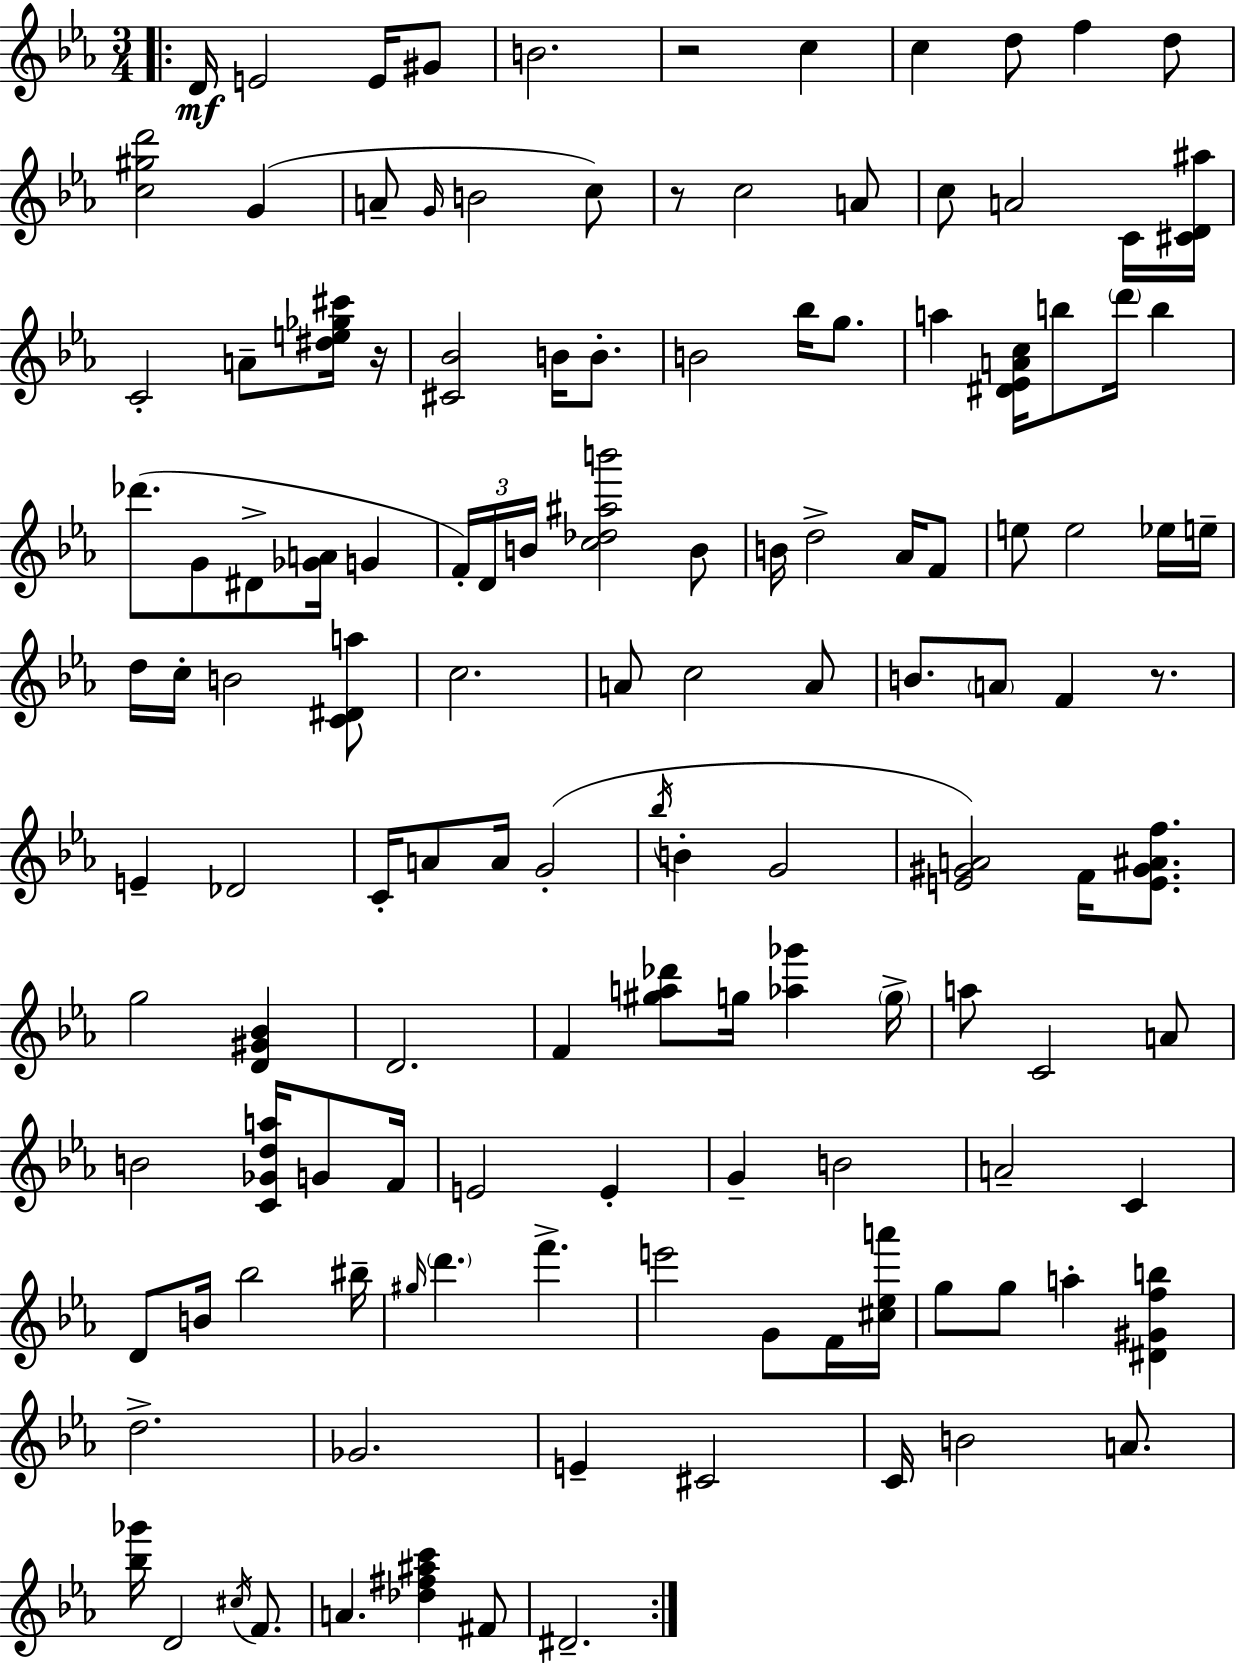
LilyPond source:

{
  \clef treble
  \numericTimeSignature
  \time 3/4
  \key ees \major
  \repeat volta 2 { \bar ".|:" d'16\mf e'2 e'16 gis'8 | b'2. | r2 c''4 | c''4 d''8 f''4 d''8 | \break <c'' gis'' d'''>2 g'4( | a'8-- \grace { g'16 } b'2 c''8) | r8 c''2 a'8 | c''8 a'2 c'16 <cis' d' ais''>16 | \break c'2-. a'8-- <dis'' e'' ges'' cis'''>16 r16 | <cis' bes'>2 b'16 b'8.-. | b'2 bes''16 g''8. | a''4 <dis' ees' a' c''>16 b''8 \parenthesize d'''16 b''4 | \break des'''8.( g'8 dis'8-> <ges' a'>16 g'4 | \tuplet 3/2 { f'16-.) d'16 b'16 } <c'' des'' ais'' b'''>2 b'8 | b'16 d''2-> aes'16 f'8 | e''8 e''2 ees''16 e''16-- | \break d''16 c''16-. b'2 <c' dis' a''>8 | c''2. | a'8 c''2 a'8 | b'8. \parenthesize a'8 f'4 r8. | \break e'4-- des'2 | c'16-. a'8 a'16 g'2-.( | \acciaccatura { bes''16 } b'4-. g'2 | <e' gis' a'>2) f'16 <e' gis' ais' f''>8. | \break g''2 <d' gis' bes'>4 | d'2. | f'4 <gis'' a'' des'''>8 g''16 <aes'' ges'''>4 \parenthesize g''16-> | a''8 c'2 a'8 | \break b'2 <c' ges' d'' a''>16 g'8 f'16 | e'2 e'4-. | g'4-- b'2 | a'2-- c'4 | \break d'8 b'16 bes''2 bis''16-- | \grace { gis''16 } \parenthesize d'''4. f'''4.-> | e'''2 g'8 f'16 <cis'' ees'' a'''>16 | g''8 g''8 a''4-. <dis' gis' f'' b''>4 | \break d''2.-> | ges'2. | e'4-- cis'2 | c'16 b'2 a'8. | \break <bes'' ges'''>16 d'2 \acciaccatura { cis''16 } f'8. | a'4. <des'' fis'' ais'' c'''>4 fis'8 | dis'2.-- | }
}